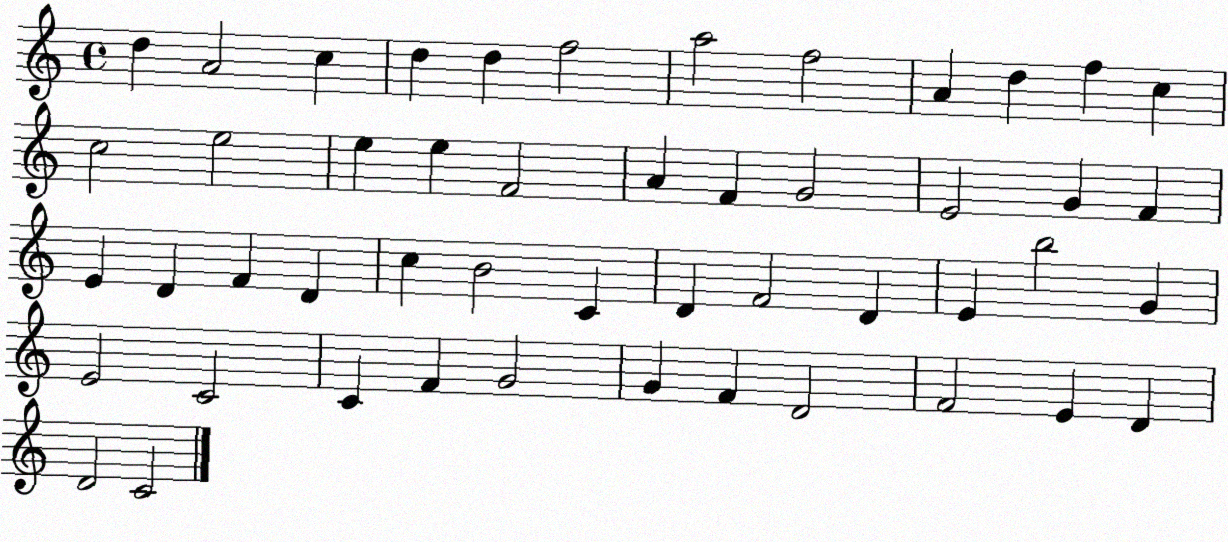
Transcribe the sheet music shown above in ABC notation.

X:1
T:
M:C
L:1/8
K:C
d2 A4 c2 | d2 d2 f4 | a4 f4 | A2 d2 f2 c2 |
c4 e4 | e2 e2 F4 | A2 F2 G4 | E4 G2 F2 |
E2 D2 F2 D2 | c2 B4 C2 | D2 F4 D2 | E2 b4 G2 |
E4 C4 | C2 F2 G4 | G2 F2 D4 | F4 E2 D2 |
D4 C4 |]